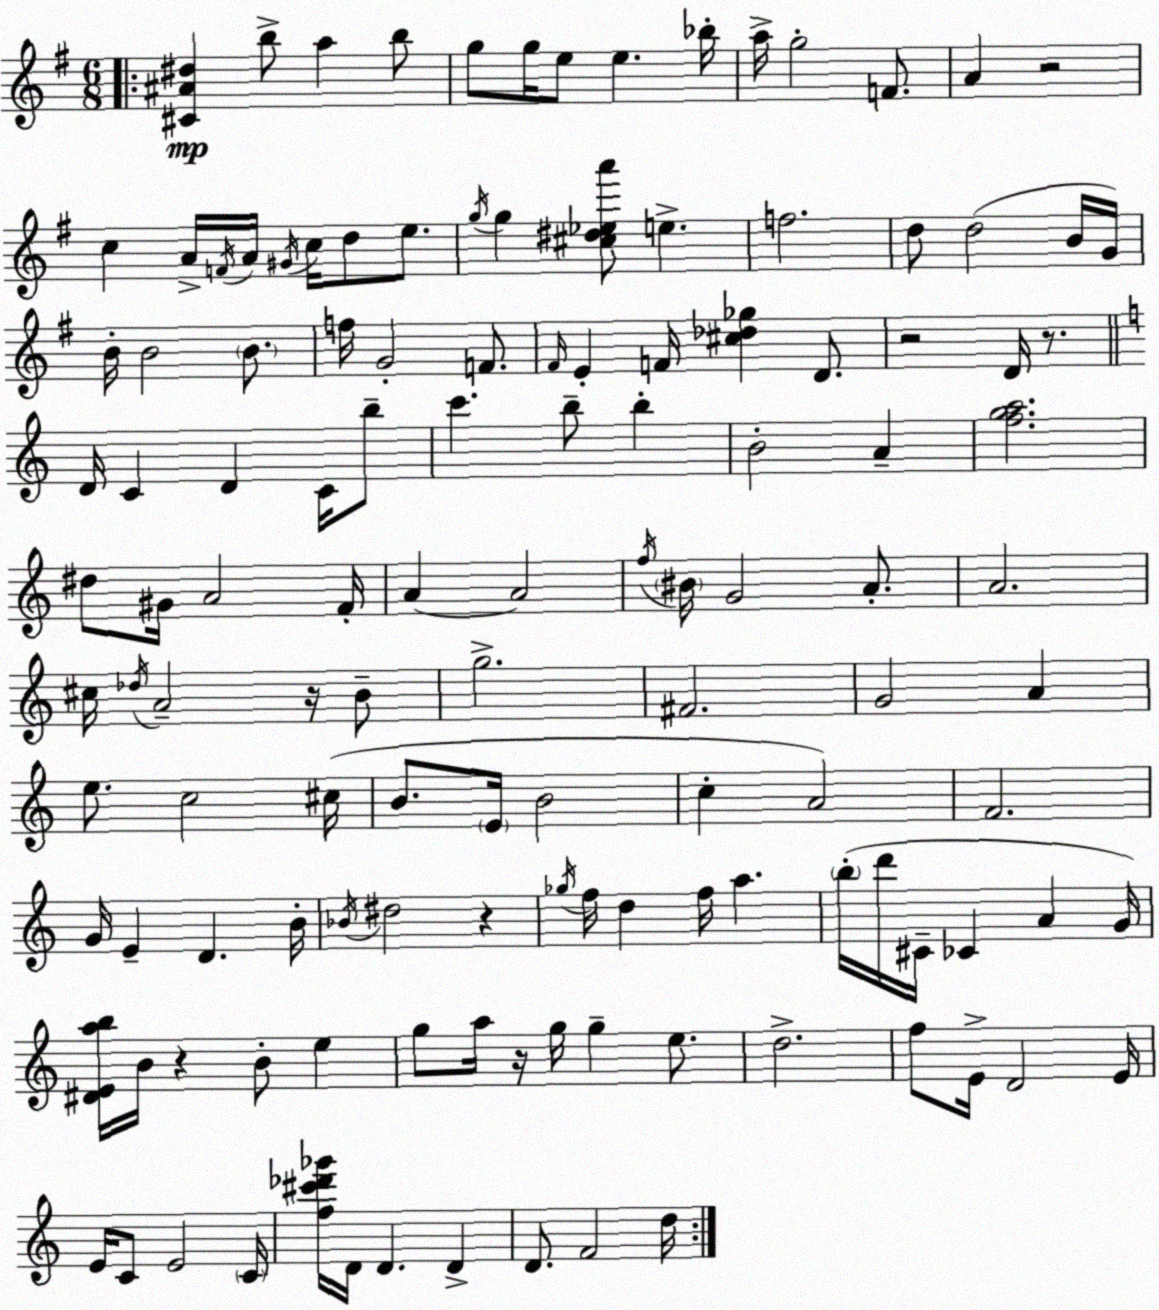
X:1
T:
M:6/8
L:1/8
K:G
|: !mp![^C^A^d]2 !accent!b =a2 b | g g/2 e e3 ._b/2 | !accent!a/2 .g4 =F3/2 | A2 z4 |
c2 !accent!A/2 {/=F/2} A/2 {/^G/2} c/2 d e3/2 | {/g/2} g2 [^c^d_ea'] !accent!=e3 | =f6 | d (d4 B/2 G/2) |
.B/2 B4 B3/2 | =f/2 .G4 =F3/2 | {F/2} .E2 =F/2 [^c_d_g]2 =D3/2 | z4 D/2 z3/2 ||
K:Am
D/2 C2 D2 C/2 !tenuto!b | c'3 !tenuto!b .b2 | .B4 !tenuto!A2 | [fga]6 |
^d ^G/2 A4 .F/2 | A2- A4 | {/f/2} ^B/2 G4 .A3/2 | A6 |
^c/2 {/_d/2} !tenuto!A4 z/2 !tenuto!B | !accent!g6 | ^F6 | G4 A2 |
e3/2 c4 (^c/2 | B3/2 E/2 B4 | .c2 A4) | F6 |
G/2 !tenuto!E2 D3 .B/2 | {/_B/2} ^d4 z2 | {/_g/2} f/2 d2 f/2 a3 | (.b/2 d'/2 !tenuto!^C/2 _C2 A2 G/2) |
[^DEab]/2 B/2 z2 .B e2 | g a/2 z/2 g/2 !tenuto!g2 e3/2 | !accent!d6 | f !accent!E/2 D4 E/2 |
E/2 C E4 C/2 | [f^c'_d'_g']/2 =D/2 =D3 !accent!=D2 | D3/2 F4 d/2 :|